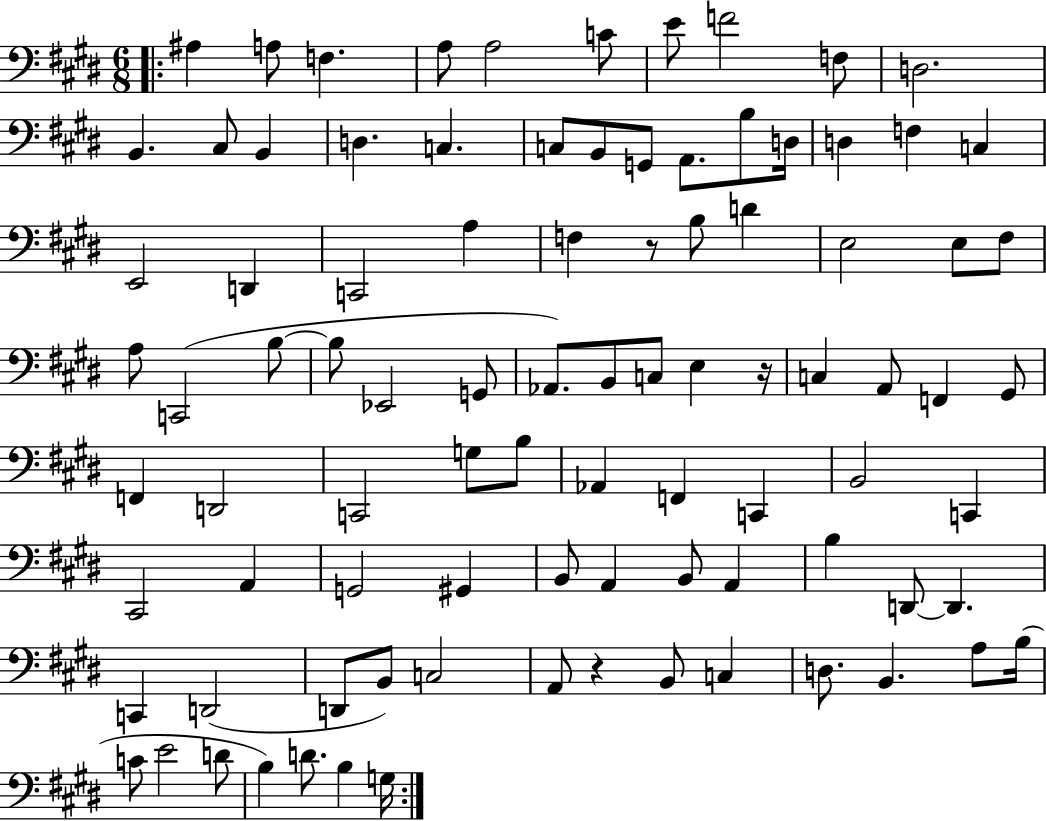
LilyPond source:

{
  \clef bass
  \numericTimeSignature
  \time 6/8
  \key e \major
  \repeat volta 2 { \bar ".|:" ais4 a8 f4. | a8 a2 c'8 | e'8 f'2 f8 | d2. | \break b,4. cis8 b,4 | d4. c4. | c8 b,8 g,8 a,8. b8 d16 | d4 f4 c4 | \break e,2 d,4 | c,2 a4 | f4 r8 b8 d'4 | e2 e8 fis8 | \break a8 c,2( b8~ | b8 ees,2 g,8 | aes,8.) b,8 c8 e4 r16 | c4 a,8 f,4 gis,8 | \break f,4 d,2 | c,2 g8 b8 | aes,4 f,4 c,4 | b,2 c,4 | \break cis,2 a,4 | g,2 gis,4 | b,8 a,4 b,8 a,4 | b4 d,8~ d,4. | \break c,4 d,2( | d,8 b,8) c2 | a,8 r4 b,8 c4 | d8. b,4. a8 b16( | \break c'8 e'2 d'8 | b4) d'8. b4 g16 | }
}